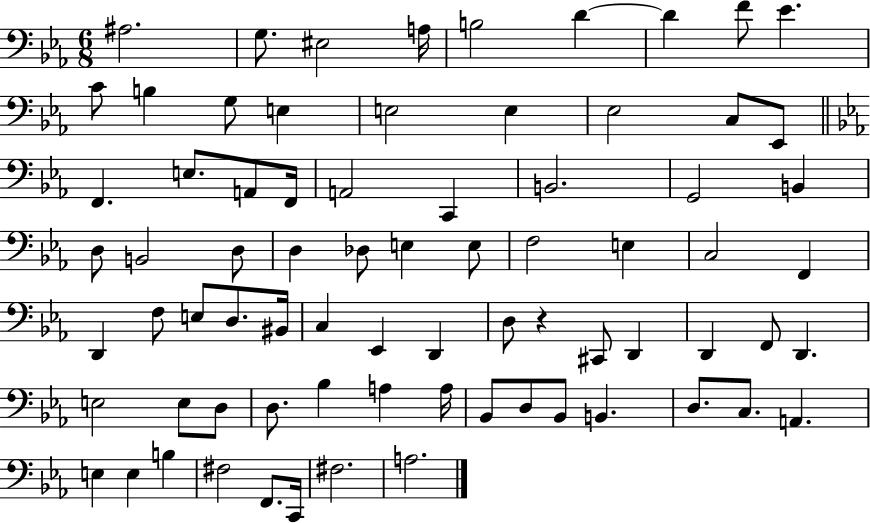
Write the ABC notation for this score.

X:1
T:
M:6/8
L:1/8
K:Eb clef=bass
^A,6 | G,3/2 ^E,4 =A,/2 | =B,4 D2- | D2 F E3 |
C =B,2 G, =E,2 | =E,4 =E,2 | E,4 C, E,, ||
K:Eb clef=bass
F,,3 =E,3/2 =A,, F,,/2 | =A,,4 C,,2 | =B,,6 | G,,4 =B,,2 |
D, =B,,4 D, | D,2 _D, =E,2 =E, | F,4 =E,2 | C,4 F,,2 |
D,,2 F, =E, D,3/2 ^B,,/2 | C,2 E,,2 D,,2 | D, z2 ^C,, D,,2 | D,,2 F,, D,,3 |
=E,4 =E, D, | D,3/2 B,2 =A,2 =A,/2 | B,, D, B,, =B,,3 | D,3/2 C,3/2 =A,,3 |
=E,2 =E,2 =B,2 | ^F,4 =F,,3/2 C,,/2 | ^F,6 | =A,6 |]